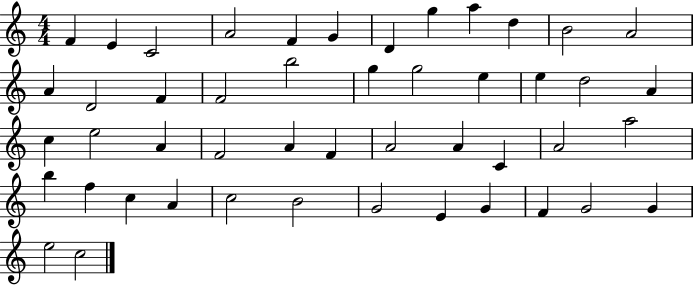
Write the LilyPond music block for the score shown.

{
  \clef treble
  \numericTimeSignature
  \time 4/4
  \key c \major
  f'4 e'4 c'2 | a'2 f'4 g'4 | d'4 g''4 a''4 d''4 | b'2 a'2 | \break a'4 d'2 f'4 | f'2 b''2 | g''4 g''2 e''4 | e''4 d''2 a'4 | \break c''4 e''2 a'4 | f'2 a'4 f'4 | a'2 a'4 c'4 | a'2 a''2 | \break b''4 f''4 c''4 a'4 | c''2 b'2 | g'2 e'4 g'4 | f'4 g'2 g'4 | \break e''2 c''2 | \bar "|."
}